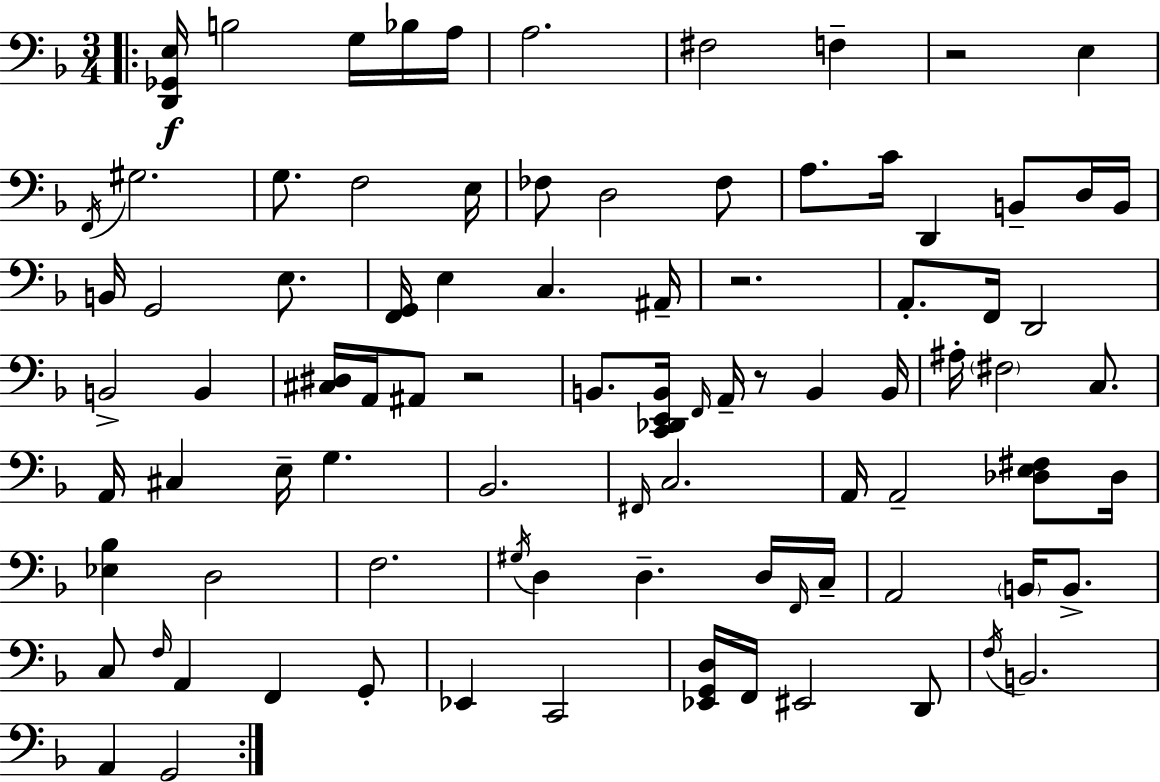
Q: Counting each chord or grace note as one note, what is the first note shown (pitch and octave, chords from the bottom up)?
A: [D2,Gb2,E3]